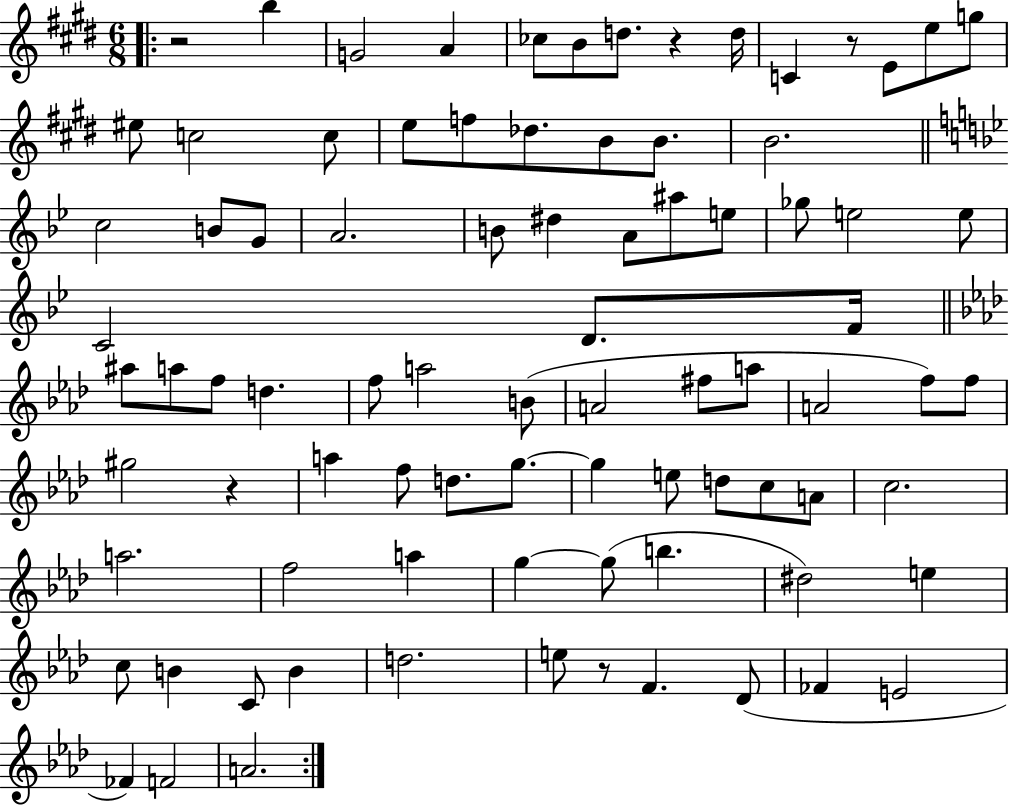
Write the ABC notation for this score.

X:1
T:
M:6/8
L:1/8
K:E
|: z4 b2 | =G4 A2 | _c B =d3/2 z2 =d/2 | =C2 z E e =g |
^e =c4 =c | e =f _d3/2 B B3/2 | B6 ||
K:Bb
c4 =B G | A6 | =B ^d2 A ^a =e | _g =e4 =e |
C4 D3/2 F/2 ||
K:Ab
^a =a f =d3 | f =a4 (=B | =A4 ^f =a | =A4 f) f |
^g4 z2 | =a2 f =d3/2 g3/2- | g2 =e =d c =A | c6 |
=a6 | f4 =a2 | g2- (g =b3 | ^d4) =e2 |
c =B2 C =B2 | =d6 | =e z F3 (D | _F2 =E4 |
_F2) =F4 | =A6 :|